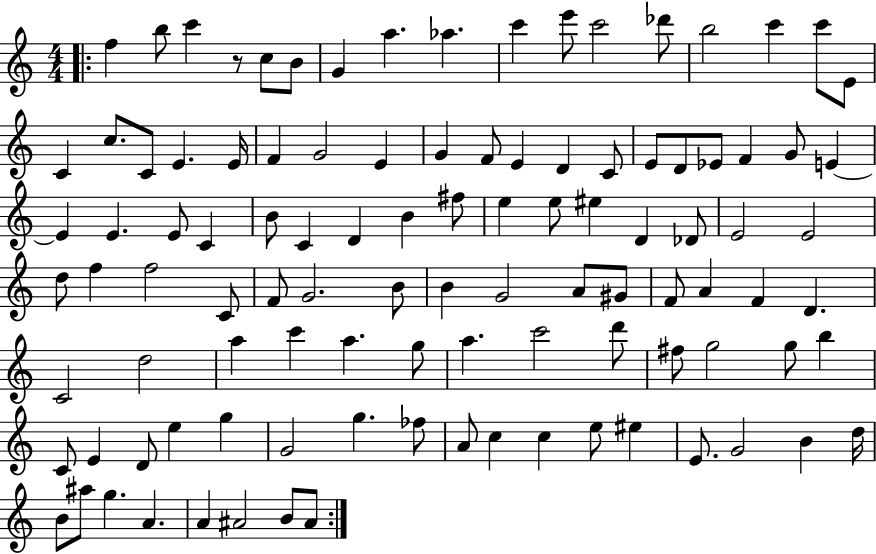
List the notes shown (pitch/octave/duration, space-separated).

F5/q B5/e C6/q R/e C5/e B4/e G4/q A5/q. Ab5/q. C6/q E6/e C6/h Db6/e B5/h C6/q C6/e E4/e C4/q C5/e. C4/e E4/q. E4/s F4/q G4/h E4/q G4/q F4/e E4/q D4/q C4/e E4/e D4/e Eb4/e F4/q G4/e E4/q E4/q E4/q. E4/e C4/q B4/e C4/q D4/q B4/q F#5/e E5/q E5/e E#5/q D4/q Db4/e E4/h E4/h D5/e F5/q F5/h C4/e F4/e G4/h. B4/e B4/q G4/h A4/e G#4/e F4/e A4/q F4/q D4/q. C4/h D5/h A5/q C6/q A5/q. G5/e A5/q. C6/h D6/e F#5/e G5/h G5/e B5/q C4/e E4/q D4/e E5/q G5/q G4/h G5/q. Fb5/e A4/e C5/q C5/q E5/e E#5/q E4/e. G4/h B4/q D5/s B4/e A#5/e G5/q. A4/q. A4/q A#4/h B4/e A#4/e